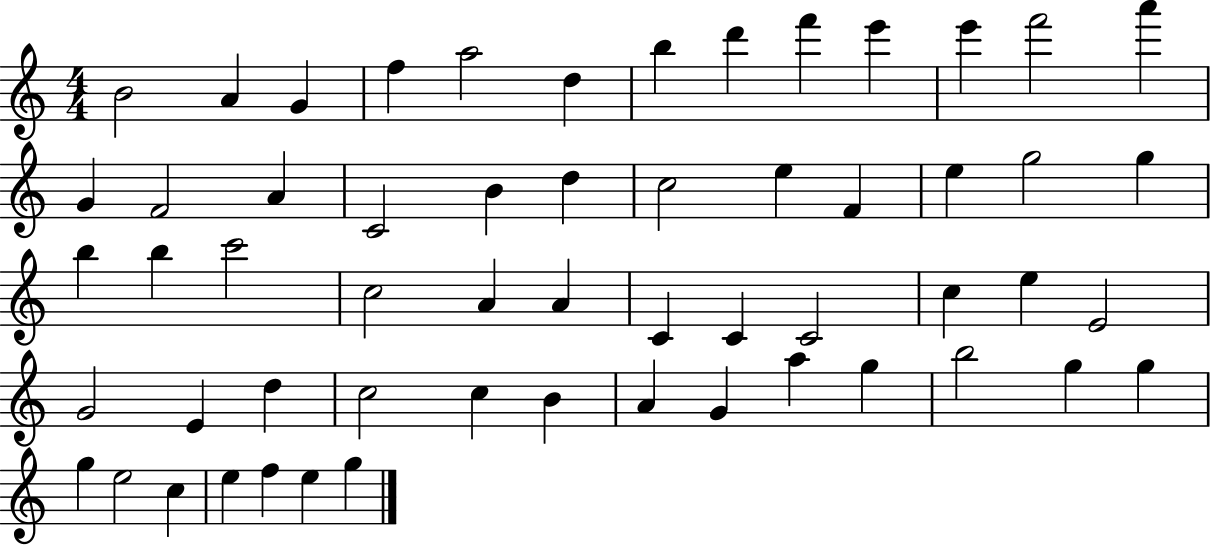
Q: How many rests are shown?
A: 0